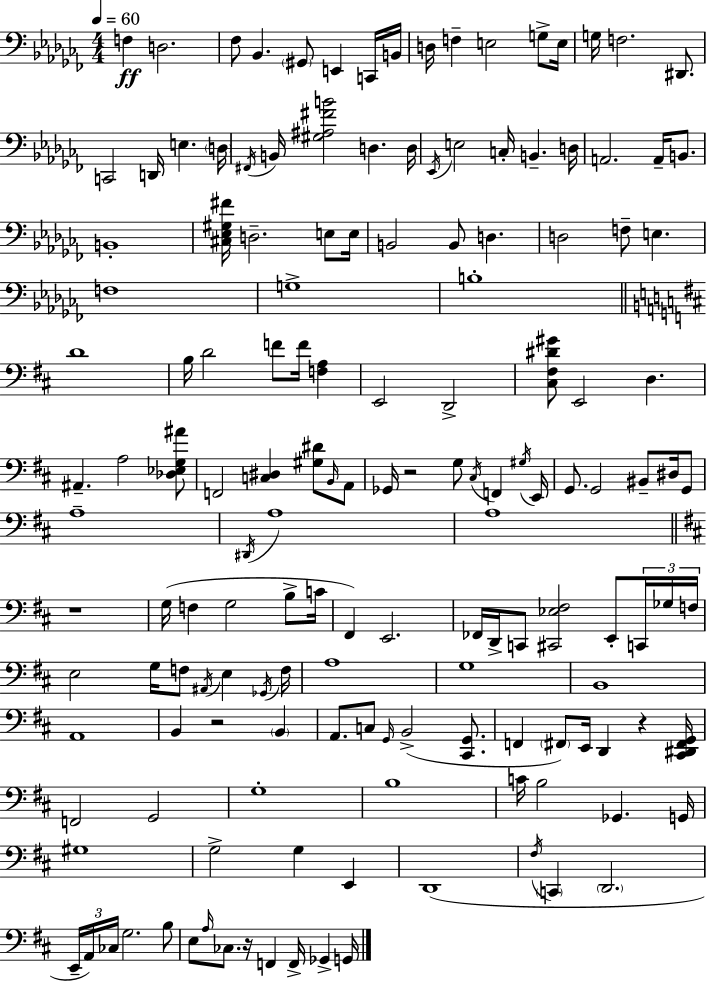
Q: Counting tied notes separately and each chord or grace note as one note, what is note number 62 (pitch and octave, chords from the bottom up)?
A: F2